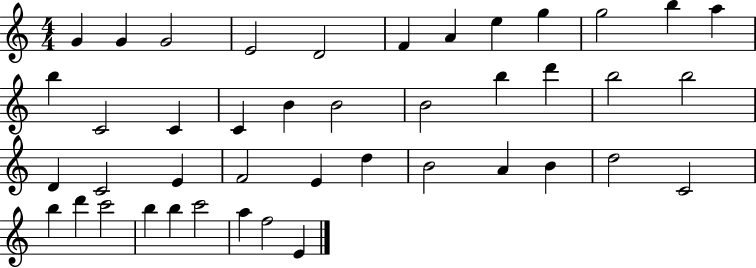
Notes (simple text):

G4/q G4/q G4/h E4/h D4/h F4/q A4/q E5/q G5/q G5/h B5/q A5/q B5/q C4/h C4/q C4/q B4/q B4/h B4/h B5/q D6/q B5/h B5/h D4/q C4/h E4/q F4/h E4/q D5/q B4/h A4/q B4/q D5/h C4/h B5/q D6/q C6/h B5/q B5/q C6/h A5/q F5/h E4/q